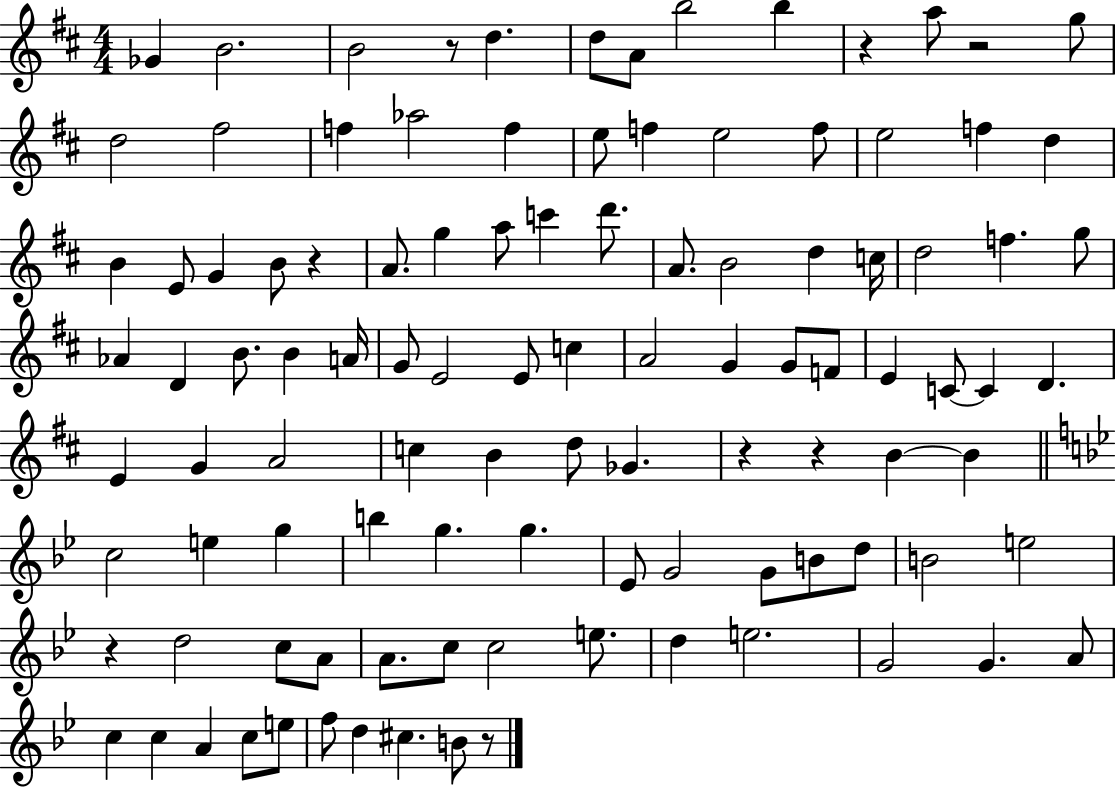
X:1
T:
M:4/4
L:1/8
K:D
_G2 B6 | B4 z d3 | d A b4 b2 | z2 a z4 g |
d4 f4 | =f2 _a4 =f2 | e =f2 e4 =f | e4 =f2 d2 |
B2 E G2 B z2 | A3/2 g2 a =c'2 d'3/2 | A3/2 B4 d2 =c/2 | d4 =f3 g |
_A2 D2 B3/2 B2 =A/2 | G E4 E =c2 | A4 G2 G =F | E2 =C- =C2 D3 |
E2 G2 A4 | =c2 B2 d _G3 | z2 z2 B2- B2 ||
K:Bb
c4 =e2 g2 | =b2 g3 g3 | E G4 G =B d | =B4 =e4 |
z2 d4 c A | A3/2 c c4 =e3/2 | d2 =e6 | G4 G3 A |
c2 c2 A2 c =e | f d2 ^c3 =B z |]